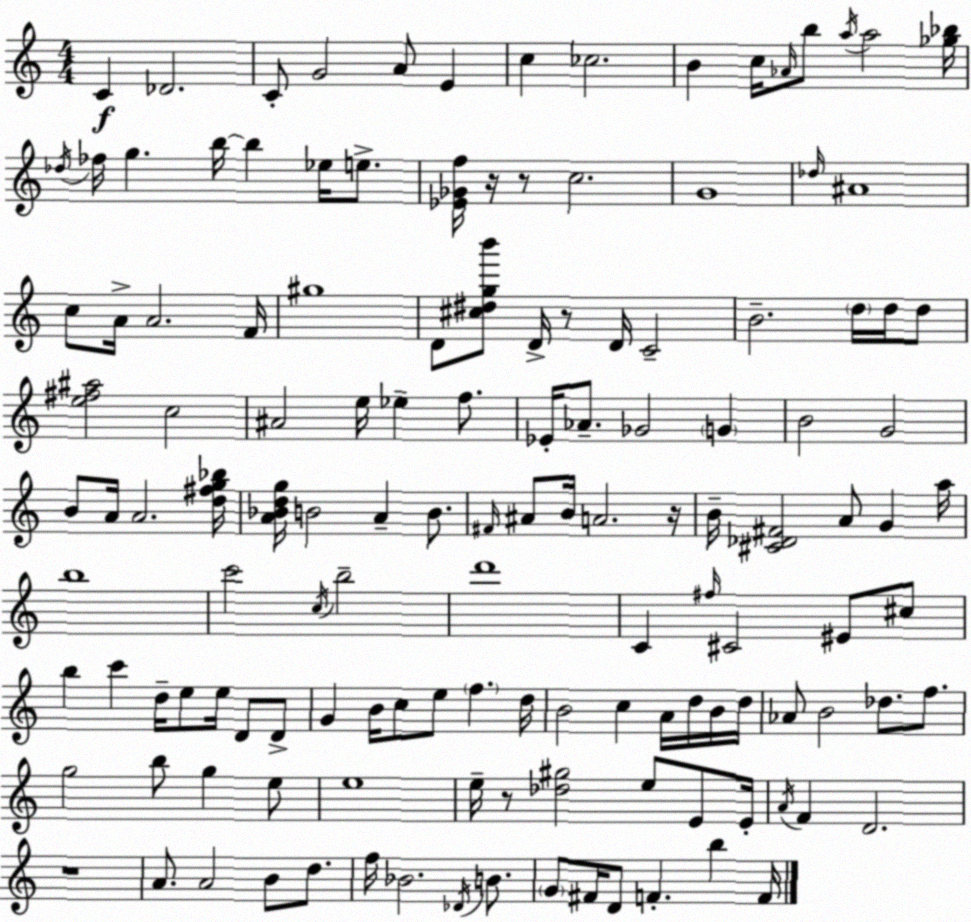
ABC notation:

X:1
T:
M:4/4
L:1/8
K:Am
!f!C2 _D6 | .C G4 A E2 | c2 _c6 | B2 c/2 {_A/2} b {/=a/2} =a4 [_g_b]/2 |
{/_d/2} _f/2 g3 b/2- b2 _e/2 !accent!=e3/2 | [_E_Gf]/2 z/2 z c6 | G8 | {_d/2} ^A8 |
c !accent!A/2 A6 F/2 | ^g8 | D [^c^dgb'] !accent!=D/2 z =D/2 !tenuto!=C4 | !tenuto!B6 d/2 d/2 d |
[e^f^a]4 c4 | ^A4 e/2 !tenuto!_e2 f3/2 | ._E/2 !tenuto!_A3/2 _G4 =G2 | B4 G4 |
B A/2 A6 [d^fg_b]/2 | [A_Bdg]/2 =B4 !tenuto!A2 =B3/2 | {^F/2} ^A B/2 =A6 z/2 | !tenuto!B/2 [^C_D^F]4 A G2 a/2 |
b8 | c'4 {/c/2} !tenuto!b4 | d'8 | C2 {^f/2} ^C4 ^E ^c |
b2 c'2 !tenuto!d/2 e e/2 D !accent!D | G2 B/2 c e f3 d/2 | B4 c2 A/2 d/2 B/2 d/2 | _A B4 _d3/2 f3/2 |
g4 b g2 e | e8 | !tenuto!e/2 z [_d^g]4 e E .E/2 | {/A/2} F2 D6 |
z8 | A3/2 A4 B d3/2 | f/2 _B6 {/_D/2} =B3/2 | G ^F/2 D .=F3 b2 =F/2 |]